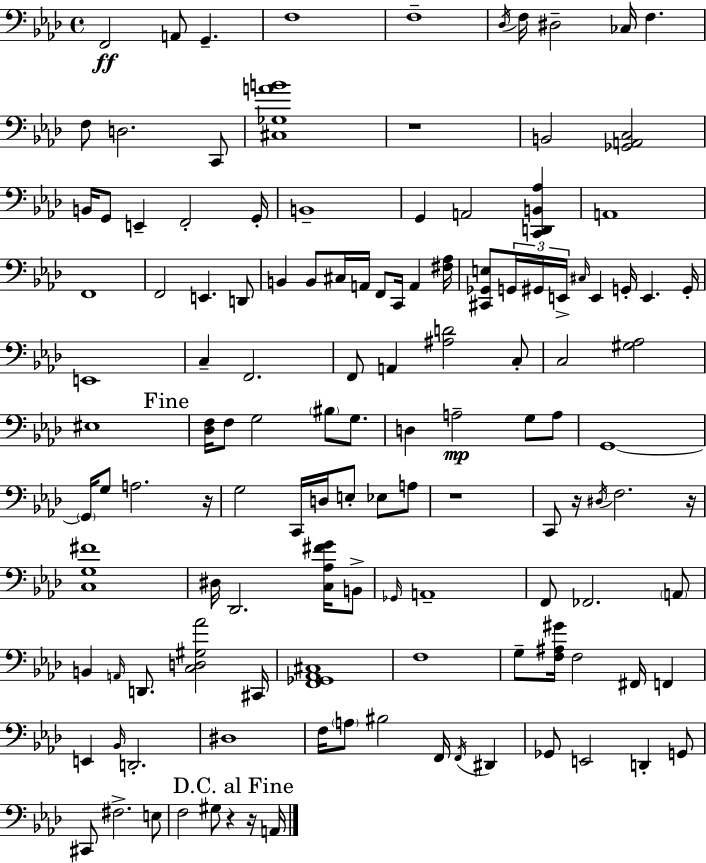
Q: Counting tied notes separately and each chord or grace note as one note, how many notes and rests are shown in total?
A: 128